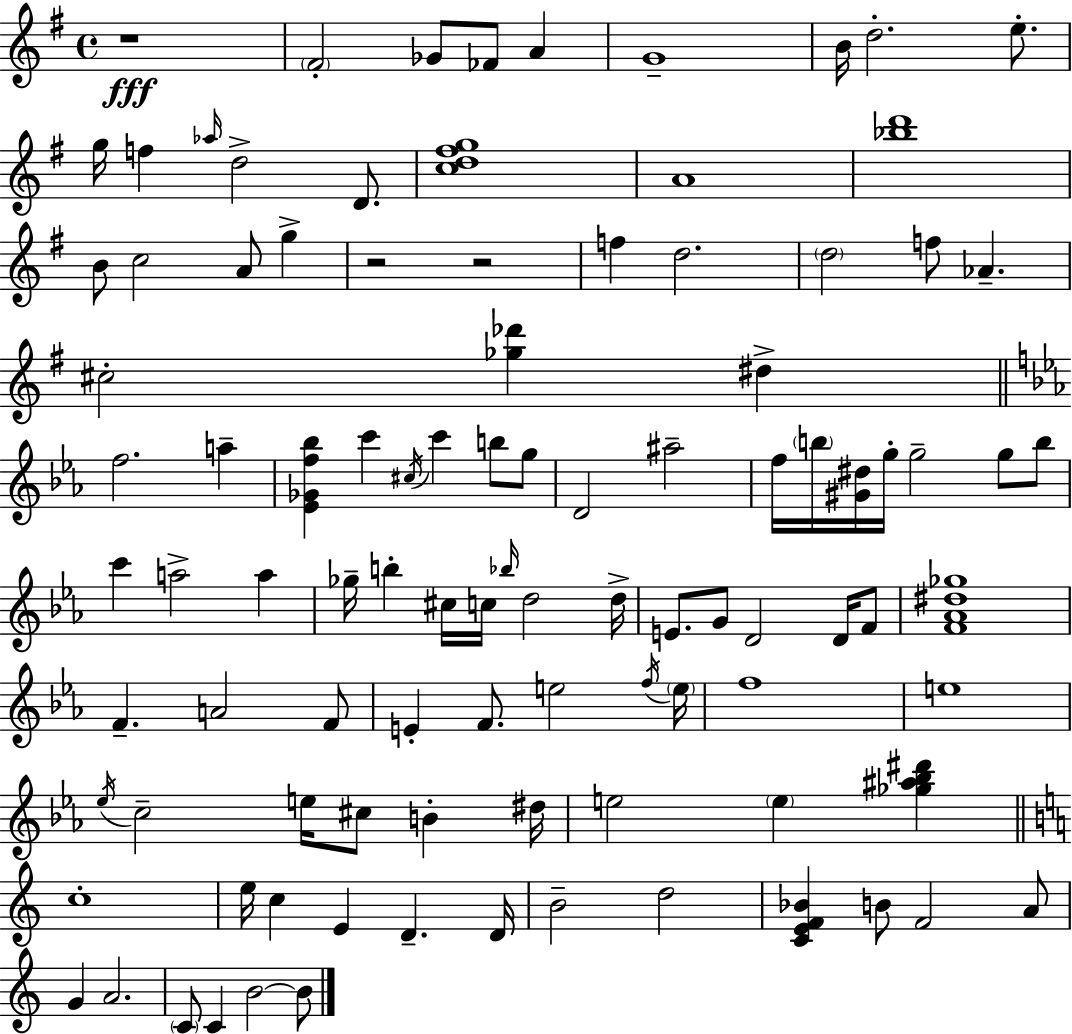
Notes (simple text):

R/w F#4/h Gb4/e Fb4/e A4/q G4/w B4/s D5/h. E5/e. G5/s F5/q {Ab5/s} D5/h D4/e. [C5,D5,F#5,G5]/w A4/w [Bb5,D6]/w B4/e C5/h A4/e G5/q R/h R/h F5/q D5/h. D5/h F5/e Ab4/q. C#5/h [Gb5,Db6]/q D#5/q F5/h. A5/q [Eb4,Gb4,F5,Bb5]/q C6/q {C#5/s} C6/q B5/e G5/e D4/h A#5/h F5/s B5/s [G#4,D#5]/s G5/s G5/h G5/e B5/e C6/q A5/h A5/q Gb5/s B5/q C#5/s C5/s {Bb5/s} D5/h D5/s E4/e. G4/e D4/h D4/s F4/e [F4,Ab4,D#5,Gb5]/w F4/q. A4/h F4/e E4/q F4/e. E5/h {F5/s} E5/s F5/w E5/w {Eb5/s} C5/h E5/s C#5/e B4/q D#5/s E5/h E5/q [Gb5,A#5,Bb5,D#6]/q C5/w E5/s C5/q E4/q D4/q. D4/s B4/h D5/h [C4,E4,F4,Bb4]/q B4/e F4/h A4/e G4/q A4/h. C4/e C4/q B4/h B4/e